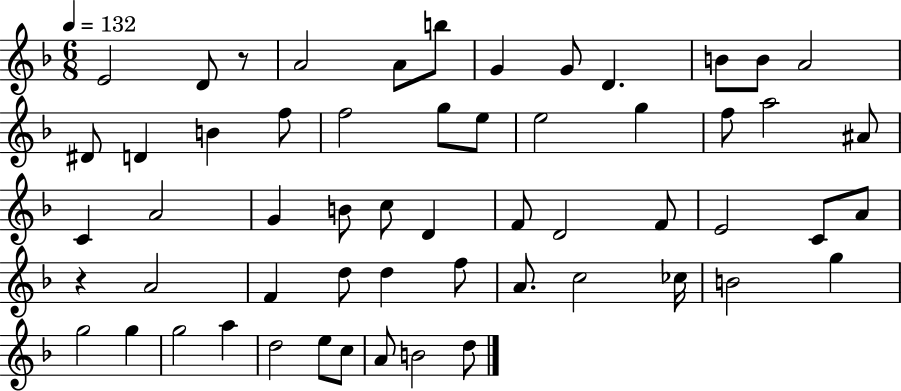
{
  \clef treble
  \numericTimeSignature
  \time 6/8
  \key f \major
  \tempo 4 = 132
  e'2 d'8 r8 | a'2 a'8 b''8 | g'4 g'8 d'4. | b'8 b'8 a'2 | \break dis'8 d'4 b'4 f''8 | f''2 g''8 e''8 | e''2 g''4 | f''8 a''2 ais'8 | \break c'4 a'2 | g'4 b'8 c''8 d'4 | f'8 d'2 f'8 | e'2 c'8 a'8 | \break r4 a'2 | f'4 d''8 d''4 f''8 | a'8. c''2 ces''16 | b'2 g''4 | \break g''2 g''4 | g''2 a''4 | d''2 e''8 c''8 | a'8 b'2 d''8 | \break \bar "|."
}